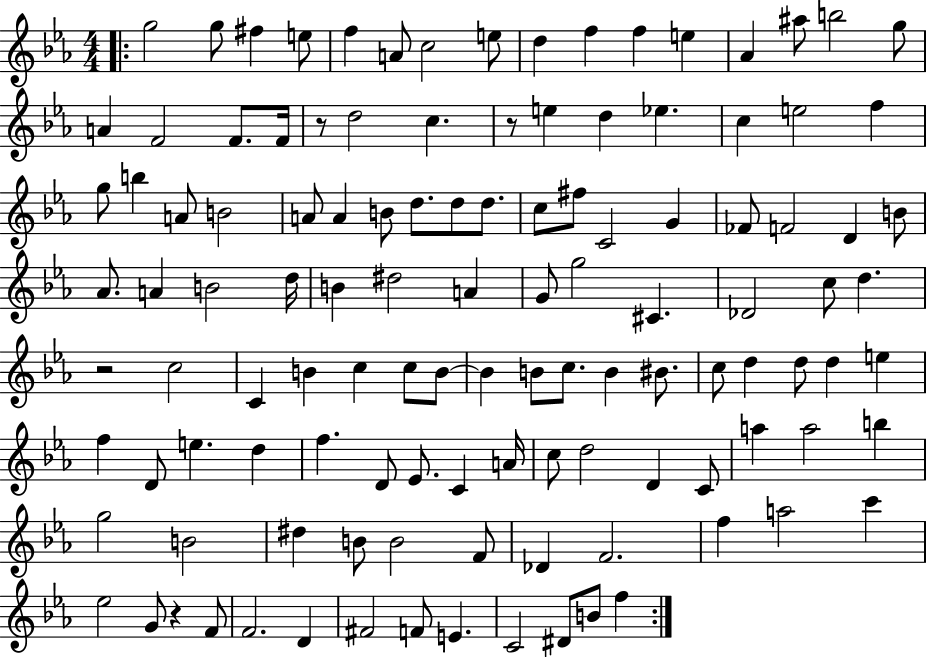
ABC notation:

X:1
T:
M:4/4
L:1/8
K:Eb
|: g4 g ^f2 =e | f2 =A c4 =e | d2 f2 f2 =e2 | A2 ^a =b4 g |
=A2 F4 F3/2 F/2 | z d4 c3 | z =e2 d2 _e3 | c2 =e4 f2 |
g =b2 =A =B4 | =A =A2 =B d3/2 d d3/2 | c ^f C4 G2 | _F =F4 D2 =B |
A3/2 =A2 =B4 d/2 | =B2 ^d4 =A2 | G g4 ^C3 | _D4 c =d3 |
z4 c4 | C2 =B2 c2 c =B- | =B2 =B c3/2 =B2 ^B3/2 | c d2 d d2 =e2 |
f2 D =e3 d2 | f3 D E3/2 C2 =A/2 | c d4 D2 C | =a2 =a4 =b2 |
g4 =B4 | ^d2 =B =B4 F | _D2 F6 | f2 =a4 c'2 |
e4 G z2 F | F6 D2 | ^F4 =F =E3 | C4 ^D =B f2 :|